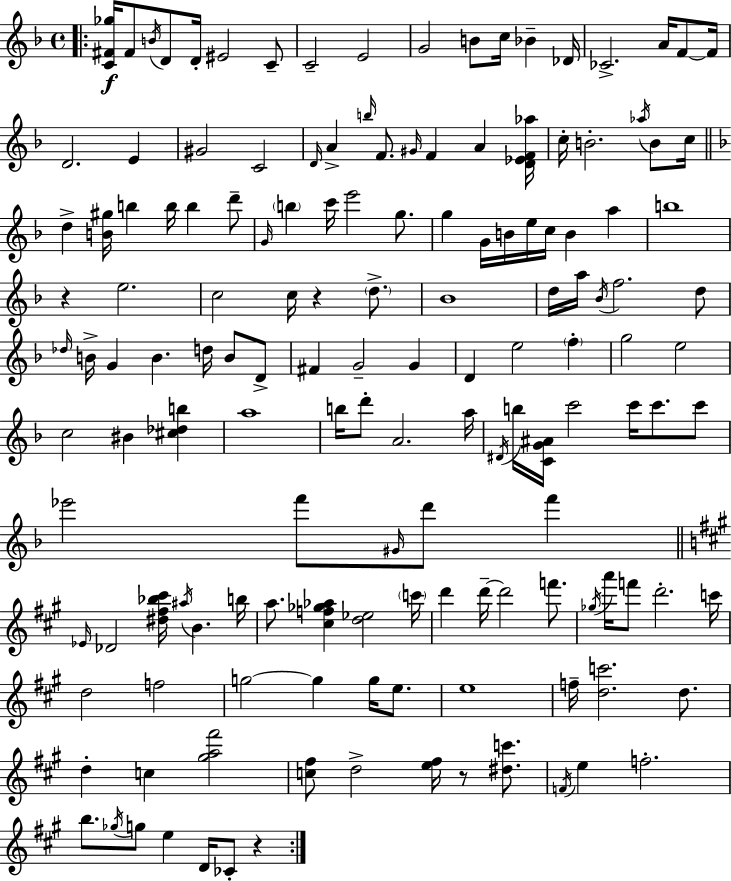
[C4,F#4,Gb5]/s F#4/e {B4/s} D4/e D4/s E#4/h C4/e C4/h E4/h G4/h B4/e C5/s Bb4/q Db4/s Cb4/h. A4/s F4/e F4/s D4/h. E4/q G#4/h C4/h {D4/s} A4/q {B5/s} F4/e. {G#4/s} F4/q A4/q [D4,Eb4,F4,Ab5]/s C5/s B4/h. {Ab5/s} B4/e C5/s D5/q [B4,G#5]/s B5/q B5/s B5/q D6/e {G4/s} B5/q C6/s E6/h G5/e. G5/q G4/s B4/s E5/s C5/s B4/q A5/q B5/w R/q E5/h. C5/h C5/s R/q D5/e. Bb4/w D5/s A5/s {Bb4/s} F5/h. D5/e {Db5/s} B4/s G4/q B4/q. D5/s B4/e D4/e F#4/q G4/h G4/q D4/q E5/h F5/q G5/h E5/h C5/h B#4/q [C#5,Db5,B5]/q A5/w B5/s D6/e A4/h. A5/s {D#4/s} B5/s [C4,G4,A#4]/s C6/h C6/s C6/e. C6/e Eb6/h F6/e {G#4/s} D6/e F6/q {Eb4/s} Db4/h [D#5,F#5,Bb5,C#6]/s {A#5/s} B4/q. B5/s A5/e. [C#5,F5,Gb5,Ab5]/q [D5,Eb5]/h C6/s D6/q D6/s D6/h F6/e. {Gb5/s} A6/s F6/e D6/h. C6/s D5/h F5/h G5/h G5/q G5/s E5/e. E5/w F5/s [D5,C6]/h. D5/e. D5/q C5/q [G#5,A5,F#6]/h [C5,F#5]/e D5/h [E5,F#5]/s R/e [D#5,C6]/e. {F4/s} E5/q F5/h. B5/e. {Gb5/s} G5/e E5/q D4/s Cb4/e R/q